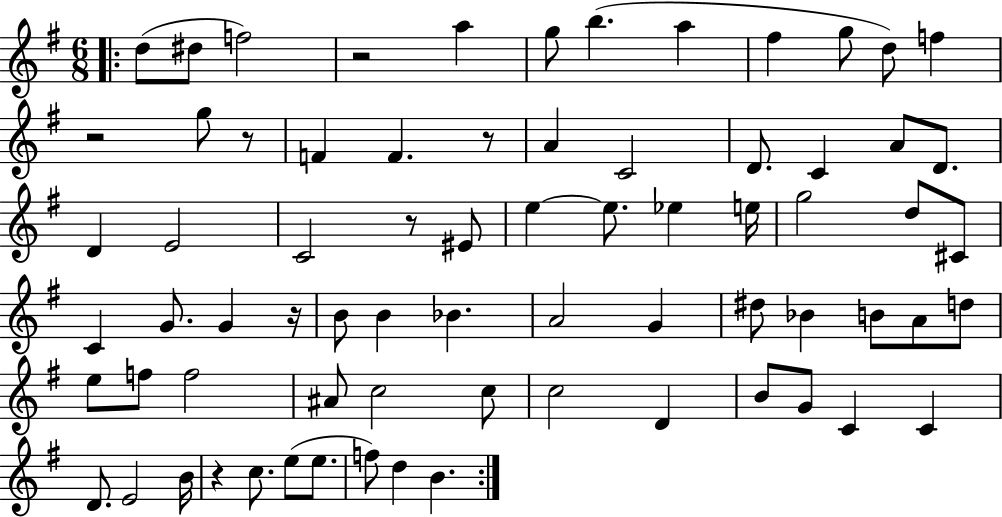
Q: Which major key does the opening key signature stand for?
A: G major